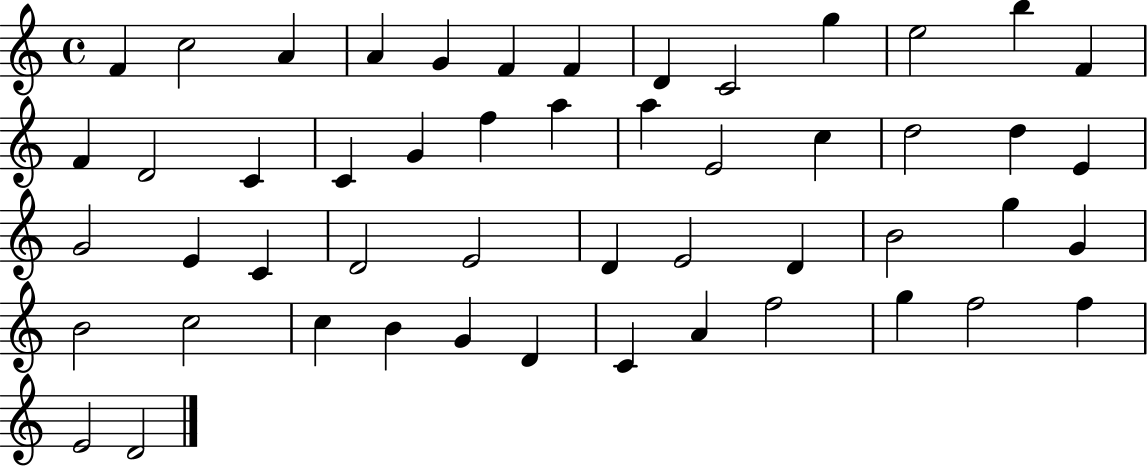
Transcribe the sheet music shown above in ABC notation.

X:1
T:
M:C
L:1/8
K:C
F2 c4 A2 | A2 G2 F2 F2 | D2 C4 g2 | e4 b2 F2 |
F2 D4 C2 | C2 G2 f2 a2 | a2 E4 c2 | d4 d2 E2 |
G4 E2 C2 | D4 E4 | D2 E4 D2 | B4 g2 G2 |
B4 c4 | c2 B2 G2 D2 | C2 A2 f4 | g2 f4 f2 |
E4 D4 |]